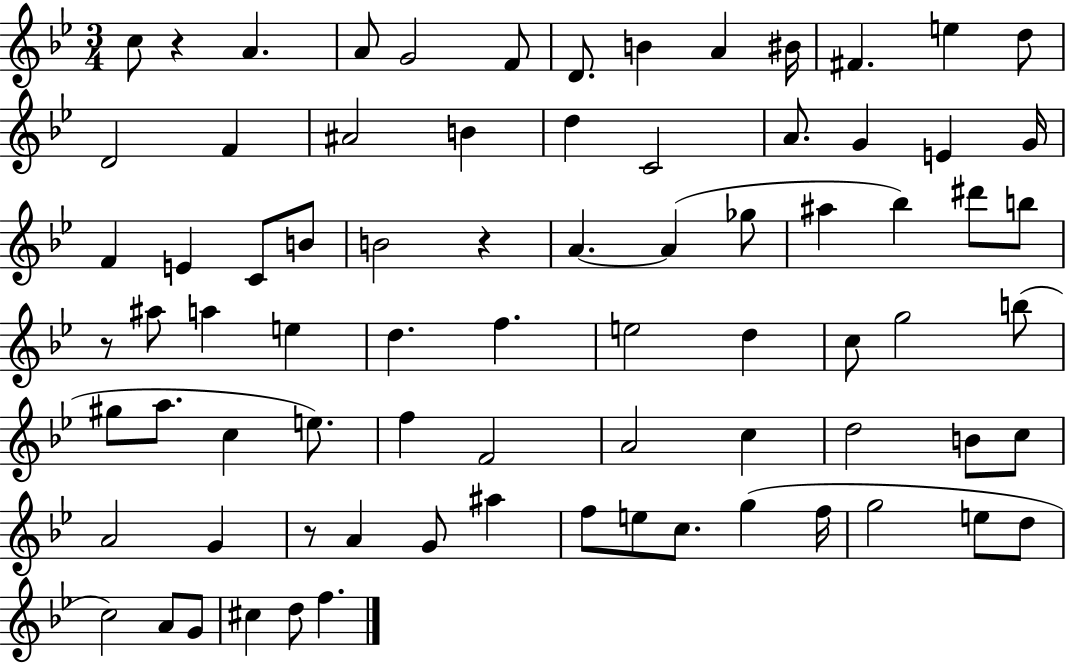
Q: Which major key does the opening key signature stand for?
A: Bb major